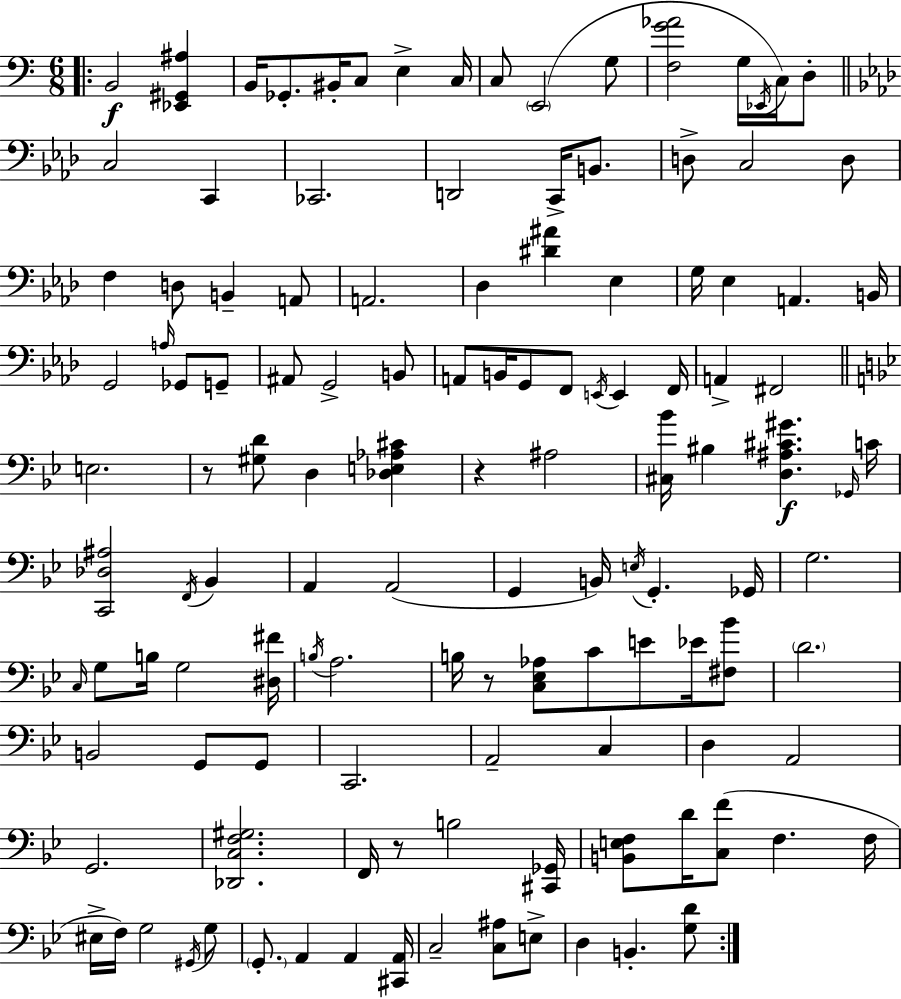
{
  \clef bass
  \numericTimeSignature
  \time 6/8
  \key a \minor
  \repeat volta 2 { \bar ".|:" b,2\f <ees, gis, ais>4 | b,16 ges,8.-. bis,16-. c8 e4-> c16 | c8 \parenthesize e,2( g8 | <f g' aes'>2 g16 \acciaccatura { ees,16 } c16) d8-. | \break \bar "||" \break \key f \minor c2 c,4 | ces,2. | d,2 c,16-> b,8. | d8-> c2 d8 | \break f4 d8 b,4-- a,8 | a,2. | des4 <dis' ais'>4 ees4 | g16 ees4 a,4. b,16 | \break g,2 \grace { a16 } ges,8 g,8-- | ais,8 g,2-> b,8 | a,8 b,16 g,8 f,8 \acciaccatura { e,16 } e,4 f,16 | a,4-> fis,2 | \break \bar "||" \break \key bes \major e2. | r8 <gis d'>8 d4 <des e aes cis'>4 | r4 ais2 | <cis bes'>16 bis4 <d ais cis' gis'>4.\f \grace { ges,16 } c'16 | \break <c, des ais>2 \acciaccatura { f,16 } bes,4 | a,4 a,2( | g,4 b,16) \acciaccatura { e16 } g,4.-. ges,16 | g2. | \break \grace { c16 } g8 b16 g2 <dis fis'>16 | \acciaccatura { b16 } a2. | b16 r8 <c ees aes>8 c'8 e'8 ees'16 <fis bes'>8 | \parenthesize d'2. | \break b,2 g,8 g,8 | c,2. | a,2-- c4 | d4 a,2 | \break g,2. | <des, c f gis>2. | f,16 r8 b2 <cis, ges,>16 | <b, e f>8 d'16 <c f'>8( f4. f16 | \break eis16-> f16) g2 \acciaccatura { gis,16 } g8 | \parenthesize g,8.-. a,4 a,4 <cis, a,>16 | c2-- <c ais>8 e8-> | d4 b,4.-. <g d'>8 | \break }
}